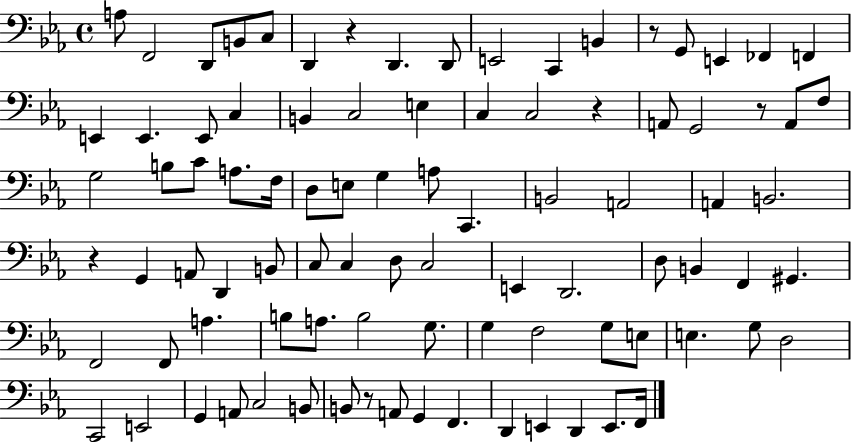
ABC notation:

X:1
T:
M:C
L:1/8
K:Eb clef=bass
=A, F,,4 D,, =B,, C, | D,,2 z2 D,,3 D,, | =E,,4 C,,2 =B,,2 | z G,, =E,,2 _F,,2 =F,,2 |
=E,,2 =E,,3 =E,, C,2 | =B,,2 C,4 =E,2 | C,2 C,4 z2 | =A,, G,,4 z =A,, F, |
G,4 =B, C =A,3/2 F,/2 | D, =E, G,2 =A, C,,3 | =B,,4 =A,,4 | =A,,2 =B,,6 |
z2 G,,2 =A,, D,,2 =B,, | C, C,2 D, C,4 | =E,,2 D,,6 | D, =B,,2 F,,2 ^G,,3 |
F,,4 F,, =A,3 | =B, =A,3/2 =B,4 G,3/2 | G,2 F,4 G, =E, | =E,3 G, D,4 |
C,,4 =E,,4 | G,,2 =A,, C,4 =B,, | =B,, z =A,, G,,2 F,,3 | D,,2 =E,,2 D,,2 =E,,3/2 F,,/2 |]